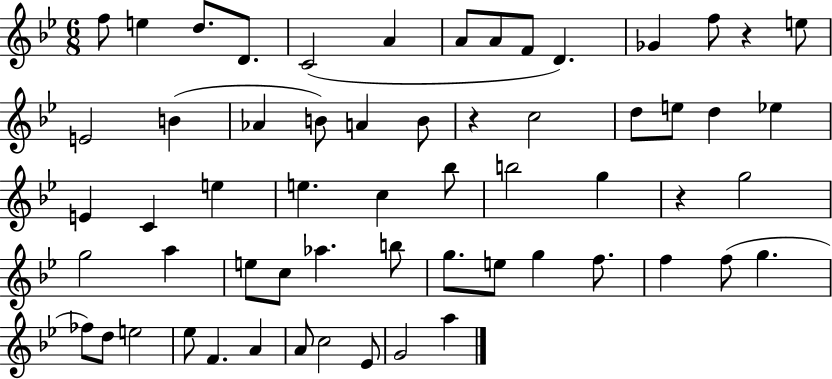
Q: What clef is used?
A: treble